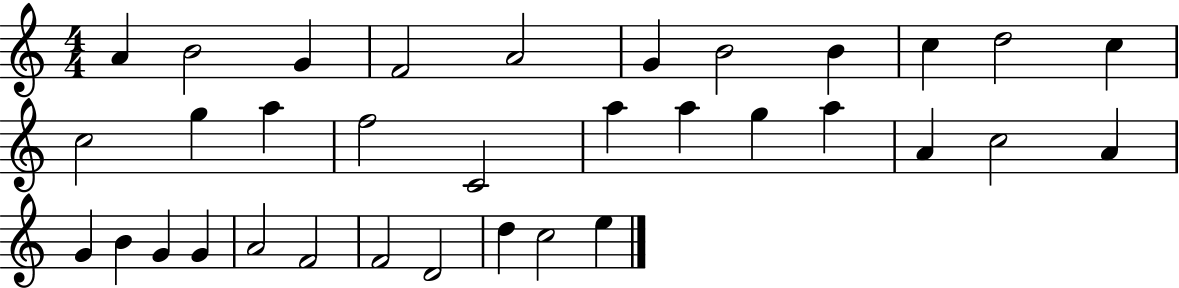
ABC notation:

X:1
T:
M:4/4
L:1/8
K:C
A2 B4 G2 | F4 A4 | G2 B4 B2 | c2 d4 c2 |
c4 g2 a2 | f4 C4 | a2 a2 g2 a2 | A2 c4 A2 |
G2 B2 G2 G2 | A4 F4 | F4 D4 | d2 c4 e2 |]